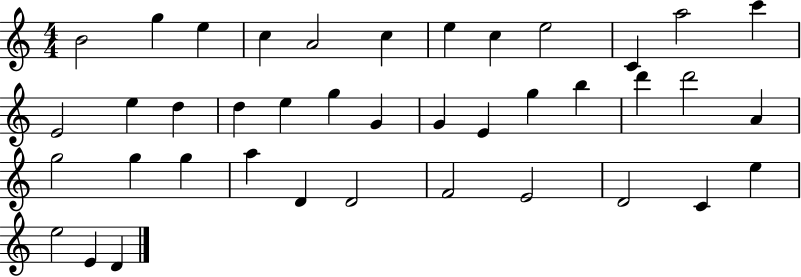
{
  \clef treble
  \numericTimeSignature
  \time 4/4
  \key c \major
  b'2 g''4 e''4 | c''4 a'2 c''4 | e''4 c''4 e''2 | c'4 a''2 c'''4 | \break e'2 e''4 d''4 | d''4 e''4 g''4 g'4 | g'4 e'4 g''4 b''4 | d'''4 d'''2 a'4 | \break g''2 g''4 g''4 | a''4 d'4 d'2 | f'2 e'2 | d'2 c'4 e''4 | \break e''2 e'4 d'4 | \bar "|."
}